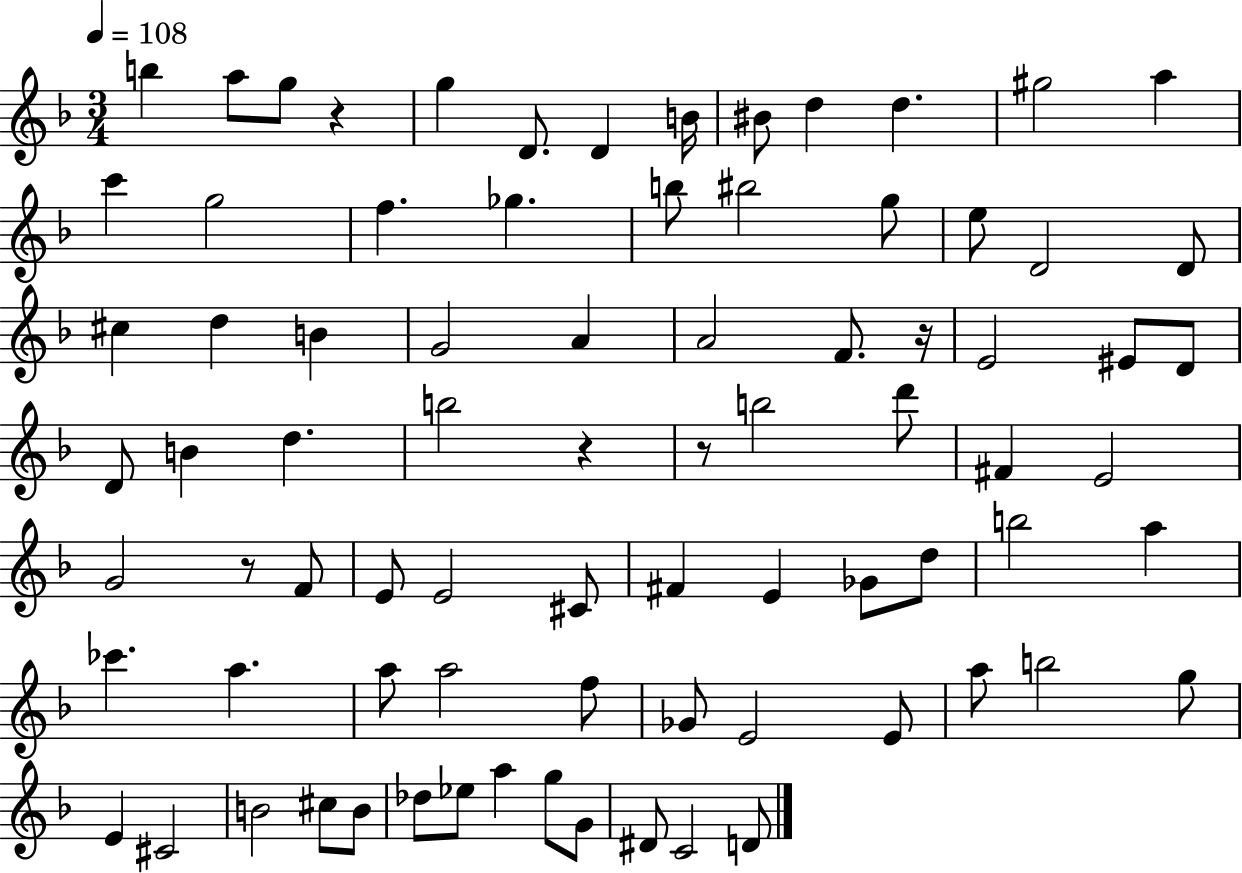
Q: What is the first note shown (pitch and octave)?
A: B5